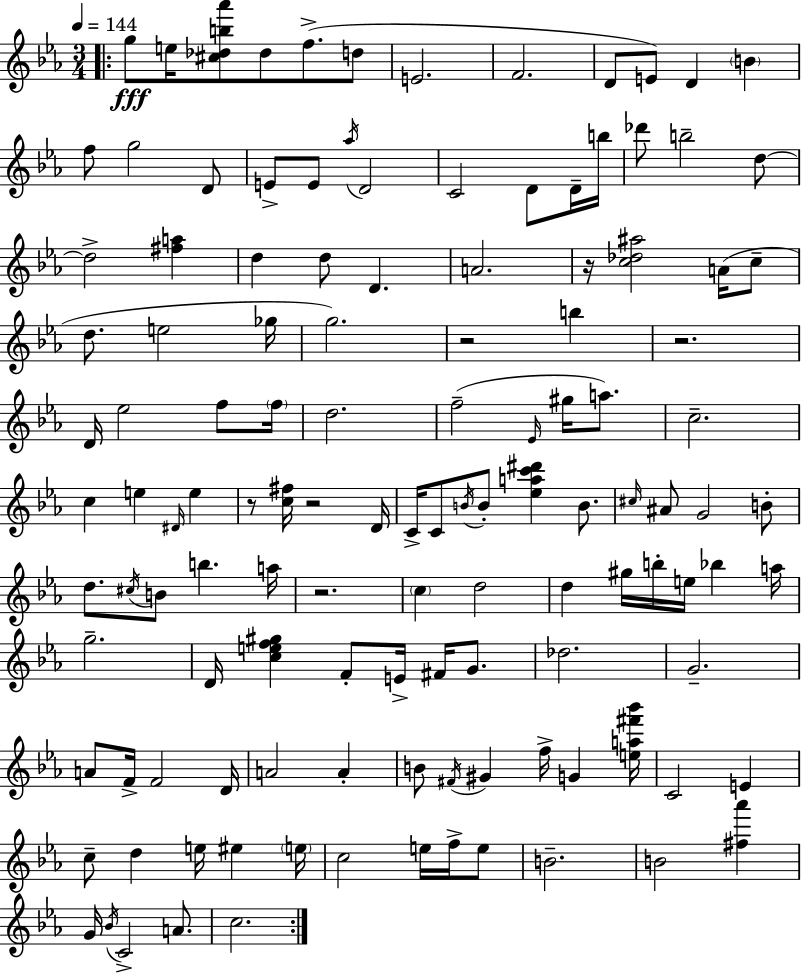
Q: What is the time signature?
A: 3/4